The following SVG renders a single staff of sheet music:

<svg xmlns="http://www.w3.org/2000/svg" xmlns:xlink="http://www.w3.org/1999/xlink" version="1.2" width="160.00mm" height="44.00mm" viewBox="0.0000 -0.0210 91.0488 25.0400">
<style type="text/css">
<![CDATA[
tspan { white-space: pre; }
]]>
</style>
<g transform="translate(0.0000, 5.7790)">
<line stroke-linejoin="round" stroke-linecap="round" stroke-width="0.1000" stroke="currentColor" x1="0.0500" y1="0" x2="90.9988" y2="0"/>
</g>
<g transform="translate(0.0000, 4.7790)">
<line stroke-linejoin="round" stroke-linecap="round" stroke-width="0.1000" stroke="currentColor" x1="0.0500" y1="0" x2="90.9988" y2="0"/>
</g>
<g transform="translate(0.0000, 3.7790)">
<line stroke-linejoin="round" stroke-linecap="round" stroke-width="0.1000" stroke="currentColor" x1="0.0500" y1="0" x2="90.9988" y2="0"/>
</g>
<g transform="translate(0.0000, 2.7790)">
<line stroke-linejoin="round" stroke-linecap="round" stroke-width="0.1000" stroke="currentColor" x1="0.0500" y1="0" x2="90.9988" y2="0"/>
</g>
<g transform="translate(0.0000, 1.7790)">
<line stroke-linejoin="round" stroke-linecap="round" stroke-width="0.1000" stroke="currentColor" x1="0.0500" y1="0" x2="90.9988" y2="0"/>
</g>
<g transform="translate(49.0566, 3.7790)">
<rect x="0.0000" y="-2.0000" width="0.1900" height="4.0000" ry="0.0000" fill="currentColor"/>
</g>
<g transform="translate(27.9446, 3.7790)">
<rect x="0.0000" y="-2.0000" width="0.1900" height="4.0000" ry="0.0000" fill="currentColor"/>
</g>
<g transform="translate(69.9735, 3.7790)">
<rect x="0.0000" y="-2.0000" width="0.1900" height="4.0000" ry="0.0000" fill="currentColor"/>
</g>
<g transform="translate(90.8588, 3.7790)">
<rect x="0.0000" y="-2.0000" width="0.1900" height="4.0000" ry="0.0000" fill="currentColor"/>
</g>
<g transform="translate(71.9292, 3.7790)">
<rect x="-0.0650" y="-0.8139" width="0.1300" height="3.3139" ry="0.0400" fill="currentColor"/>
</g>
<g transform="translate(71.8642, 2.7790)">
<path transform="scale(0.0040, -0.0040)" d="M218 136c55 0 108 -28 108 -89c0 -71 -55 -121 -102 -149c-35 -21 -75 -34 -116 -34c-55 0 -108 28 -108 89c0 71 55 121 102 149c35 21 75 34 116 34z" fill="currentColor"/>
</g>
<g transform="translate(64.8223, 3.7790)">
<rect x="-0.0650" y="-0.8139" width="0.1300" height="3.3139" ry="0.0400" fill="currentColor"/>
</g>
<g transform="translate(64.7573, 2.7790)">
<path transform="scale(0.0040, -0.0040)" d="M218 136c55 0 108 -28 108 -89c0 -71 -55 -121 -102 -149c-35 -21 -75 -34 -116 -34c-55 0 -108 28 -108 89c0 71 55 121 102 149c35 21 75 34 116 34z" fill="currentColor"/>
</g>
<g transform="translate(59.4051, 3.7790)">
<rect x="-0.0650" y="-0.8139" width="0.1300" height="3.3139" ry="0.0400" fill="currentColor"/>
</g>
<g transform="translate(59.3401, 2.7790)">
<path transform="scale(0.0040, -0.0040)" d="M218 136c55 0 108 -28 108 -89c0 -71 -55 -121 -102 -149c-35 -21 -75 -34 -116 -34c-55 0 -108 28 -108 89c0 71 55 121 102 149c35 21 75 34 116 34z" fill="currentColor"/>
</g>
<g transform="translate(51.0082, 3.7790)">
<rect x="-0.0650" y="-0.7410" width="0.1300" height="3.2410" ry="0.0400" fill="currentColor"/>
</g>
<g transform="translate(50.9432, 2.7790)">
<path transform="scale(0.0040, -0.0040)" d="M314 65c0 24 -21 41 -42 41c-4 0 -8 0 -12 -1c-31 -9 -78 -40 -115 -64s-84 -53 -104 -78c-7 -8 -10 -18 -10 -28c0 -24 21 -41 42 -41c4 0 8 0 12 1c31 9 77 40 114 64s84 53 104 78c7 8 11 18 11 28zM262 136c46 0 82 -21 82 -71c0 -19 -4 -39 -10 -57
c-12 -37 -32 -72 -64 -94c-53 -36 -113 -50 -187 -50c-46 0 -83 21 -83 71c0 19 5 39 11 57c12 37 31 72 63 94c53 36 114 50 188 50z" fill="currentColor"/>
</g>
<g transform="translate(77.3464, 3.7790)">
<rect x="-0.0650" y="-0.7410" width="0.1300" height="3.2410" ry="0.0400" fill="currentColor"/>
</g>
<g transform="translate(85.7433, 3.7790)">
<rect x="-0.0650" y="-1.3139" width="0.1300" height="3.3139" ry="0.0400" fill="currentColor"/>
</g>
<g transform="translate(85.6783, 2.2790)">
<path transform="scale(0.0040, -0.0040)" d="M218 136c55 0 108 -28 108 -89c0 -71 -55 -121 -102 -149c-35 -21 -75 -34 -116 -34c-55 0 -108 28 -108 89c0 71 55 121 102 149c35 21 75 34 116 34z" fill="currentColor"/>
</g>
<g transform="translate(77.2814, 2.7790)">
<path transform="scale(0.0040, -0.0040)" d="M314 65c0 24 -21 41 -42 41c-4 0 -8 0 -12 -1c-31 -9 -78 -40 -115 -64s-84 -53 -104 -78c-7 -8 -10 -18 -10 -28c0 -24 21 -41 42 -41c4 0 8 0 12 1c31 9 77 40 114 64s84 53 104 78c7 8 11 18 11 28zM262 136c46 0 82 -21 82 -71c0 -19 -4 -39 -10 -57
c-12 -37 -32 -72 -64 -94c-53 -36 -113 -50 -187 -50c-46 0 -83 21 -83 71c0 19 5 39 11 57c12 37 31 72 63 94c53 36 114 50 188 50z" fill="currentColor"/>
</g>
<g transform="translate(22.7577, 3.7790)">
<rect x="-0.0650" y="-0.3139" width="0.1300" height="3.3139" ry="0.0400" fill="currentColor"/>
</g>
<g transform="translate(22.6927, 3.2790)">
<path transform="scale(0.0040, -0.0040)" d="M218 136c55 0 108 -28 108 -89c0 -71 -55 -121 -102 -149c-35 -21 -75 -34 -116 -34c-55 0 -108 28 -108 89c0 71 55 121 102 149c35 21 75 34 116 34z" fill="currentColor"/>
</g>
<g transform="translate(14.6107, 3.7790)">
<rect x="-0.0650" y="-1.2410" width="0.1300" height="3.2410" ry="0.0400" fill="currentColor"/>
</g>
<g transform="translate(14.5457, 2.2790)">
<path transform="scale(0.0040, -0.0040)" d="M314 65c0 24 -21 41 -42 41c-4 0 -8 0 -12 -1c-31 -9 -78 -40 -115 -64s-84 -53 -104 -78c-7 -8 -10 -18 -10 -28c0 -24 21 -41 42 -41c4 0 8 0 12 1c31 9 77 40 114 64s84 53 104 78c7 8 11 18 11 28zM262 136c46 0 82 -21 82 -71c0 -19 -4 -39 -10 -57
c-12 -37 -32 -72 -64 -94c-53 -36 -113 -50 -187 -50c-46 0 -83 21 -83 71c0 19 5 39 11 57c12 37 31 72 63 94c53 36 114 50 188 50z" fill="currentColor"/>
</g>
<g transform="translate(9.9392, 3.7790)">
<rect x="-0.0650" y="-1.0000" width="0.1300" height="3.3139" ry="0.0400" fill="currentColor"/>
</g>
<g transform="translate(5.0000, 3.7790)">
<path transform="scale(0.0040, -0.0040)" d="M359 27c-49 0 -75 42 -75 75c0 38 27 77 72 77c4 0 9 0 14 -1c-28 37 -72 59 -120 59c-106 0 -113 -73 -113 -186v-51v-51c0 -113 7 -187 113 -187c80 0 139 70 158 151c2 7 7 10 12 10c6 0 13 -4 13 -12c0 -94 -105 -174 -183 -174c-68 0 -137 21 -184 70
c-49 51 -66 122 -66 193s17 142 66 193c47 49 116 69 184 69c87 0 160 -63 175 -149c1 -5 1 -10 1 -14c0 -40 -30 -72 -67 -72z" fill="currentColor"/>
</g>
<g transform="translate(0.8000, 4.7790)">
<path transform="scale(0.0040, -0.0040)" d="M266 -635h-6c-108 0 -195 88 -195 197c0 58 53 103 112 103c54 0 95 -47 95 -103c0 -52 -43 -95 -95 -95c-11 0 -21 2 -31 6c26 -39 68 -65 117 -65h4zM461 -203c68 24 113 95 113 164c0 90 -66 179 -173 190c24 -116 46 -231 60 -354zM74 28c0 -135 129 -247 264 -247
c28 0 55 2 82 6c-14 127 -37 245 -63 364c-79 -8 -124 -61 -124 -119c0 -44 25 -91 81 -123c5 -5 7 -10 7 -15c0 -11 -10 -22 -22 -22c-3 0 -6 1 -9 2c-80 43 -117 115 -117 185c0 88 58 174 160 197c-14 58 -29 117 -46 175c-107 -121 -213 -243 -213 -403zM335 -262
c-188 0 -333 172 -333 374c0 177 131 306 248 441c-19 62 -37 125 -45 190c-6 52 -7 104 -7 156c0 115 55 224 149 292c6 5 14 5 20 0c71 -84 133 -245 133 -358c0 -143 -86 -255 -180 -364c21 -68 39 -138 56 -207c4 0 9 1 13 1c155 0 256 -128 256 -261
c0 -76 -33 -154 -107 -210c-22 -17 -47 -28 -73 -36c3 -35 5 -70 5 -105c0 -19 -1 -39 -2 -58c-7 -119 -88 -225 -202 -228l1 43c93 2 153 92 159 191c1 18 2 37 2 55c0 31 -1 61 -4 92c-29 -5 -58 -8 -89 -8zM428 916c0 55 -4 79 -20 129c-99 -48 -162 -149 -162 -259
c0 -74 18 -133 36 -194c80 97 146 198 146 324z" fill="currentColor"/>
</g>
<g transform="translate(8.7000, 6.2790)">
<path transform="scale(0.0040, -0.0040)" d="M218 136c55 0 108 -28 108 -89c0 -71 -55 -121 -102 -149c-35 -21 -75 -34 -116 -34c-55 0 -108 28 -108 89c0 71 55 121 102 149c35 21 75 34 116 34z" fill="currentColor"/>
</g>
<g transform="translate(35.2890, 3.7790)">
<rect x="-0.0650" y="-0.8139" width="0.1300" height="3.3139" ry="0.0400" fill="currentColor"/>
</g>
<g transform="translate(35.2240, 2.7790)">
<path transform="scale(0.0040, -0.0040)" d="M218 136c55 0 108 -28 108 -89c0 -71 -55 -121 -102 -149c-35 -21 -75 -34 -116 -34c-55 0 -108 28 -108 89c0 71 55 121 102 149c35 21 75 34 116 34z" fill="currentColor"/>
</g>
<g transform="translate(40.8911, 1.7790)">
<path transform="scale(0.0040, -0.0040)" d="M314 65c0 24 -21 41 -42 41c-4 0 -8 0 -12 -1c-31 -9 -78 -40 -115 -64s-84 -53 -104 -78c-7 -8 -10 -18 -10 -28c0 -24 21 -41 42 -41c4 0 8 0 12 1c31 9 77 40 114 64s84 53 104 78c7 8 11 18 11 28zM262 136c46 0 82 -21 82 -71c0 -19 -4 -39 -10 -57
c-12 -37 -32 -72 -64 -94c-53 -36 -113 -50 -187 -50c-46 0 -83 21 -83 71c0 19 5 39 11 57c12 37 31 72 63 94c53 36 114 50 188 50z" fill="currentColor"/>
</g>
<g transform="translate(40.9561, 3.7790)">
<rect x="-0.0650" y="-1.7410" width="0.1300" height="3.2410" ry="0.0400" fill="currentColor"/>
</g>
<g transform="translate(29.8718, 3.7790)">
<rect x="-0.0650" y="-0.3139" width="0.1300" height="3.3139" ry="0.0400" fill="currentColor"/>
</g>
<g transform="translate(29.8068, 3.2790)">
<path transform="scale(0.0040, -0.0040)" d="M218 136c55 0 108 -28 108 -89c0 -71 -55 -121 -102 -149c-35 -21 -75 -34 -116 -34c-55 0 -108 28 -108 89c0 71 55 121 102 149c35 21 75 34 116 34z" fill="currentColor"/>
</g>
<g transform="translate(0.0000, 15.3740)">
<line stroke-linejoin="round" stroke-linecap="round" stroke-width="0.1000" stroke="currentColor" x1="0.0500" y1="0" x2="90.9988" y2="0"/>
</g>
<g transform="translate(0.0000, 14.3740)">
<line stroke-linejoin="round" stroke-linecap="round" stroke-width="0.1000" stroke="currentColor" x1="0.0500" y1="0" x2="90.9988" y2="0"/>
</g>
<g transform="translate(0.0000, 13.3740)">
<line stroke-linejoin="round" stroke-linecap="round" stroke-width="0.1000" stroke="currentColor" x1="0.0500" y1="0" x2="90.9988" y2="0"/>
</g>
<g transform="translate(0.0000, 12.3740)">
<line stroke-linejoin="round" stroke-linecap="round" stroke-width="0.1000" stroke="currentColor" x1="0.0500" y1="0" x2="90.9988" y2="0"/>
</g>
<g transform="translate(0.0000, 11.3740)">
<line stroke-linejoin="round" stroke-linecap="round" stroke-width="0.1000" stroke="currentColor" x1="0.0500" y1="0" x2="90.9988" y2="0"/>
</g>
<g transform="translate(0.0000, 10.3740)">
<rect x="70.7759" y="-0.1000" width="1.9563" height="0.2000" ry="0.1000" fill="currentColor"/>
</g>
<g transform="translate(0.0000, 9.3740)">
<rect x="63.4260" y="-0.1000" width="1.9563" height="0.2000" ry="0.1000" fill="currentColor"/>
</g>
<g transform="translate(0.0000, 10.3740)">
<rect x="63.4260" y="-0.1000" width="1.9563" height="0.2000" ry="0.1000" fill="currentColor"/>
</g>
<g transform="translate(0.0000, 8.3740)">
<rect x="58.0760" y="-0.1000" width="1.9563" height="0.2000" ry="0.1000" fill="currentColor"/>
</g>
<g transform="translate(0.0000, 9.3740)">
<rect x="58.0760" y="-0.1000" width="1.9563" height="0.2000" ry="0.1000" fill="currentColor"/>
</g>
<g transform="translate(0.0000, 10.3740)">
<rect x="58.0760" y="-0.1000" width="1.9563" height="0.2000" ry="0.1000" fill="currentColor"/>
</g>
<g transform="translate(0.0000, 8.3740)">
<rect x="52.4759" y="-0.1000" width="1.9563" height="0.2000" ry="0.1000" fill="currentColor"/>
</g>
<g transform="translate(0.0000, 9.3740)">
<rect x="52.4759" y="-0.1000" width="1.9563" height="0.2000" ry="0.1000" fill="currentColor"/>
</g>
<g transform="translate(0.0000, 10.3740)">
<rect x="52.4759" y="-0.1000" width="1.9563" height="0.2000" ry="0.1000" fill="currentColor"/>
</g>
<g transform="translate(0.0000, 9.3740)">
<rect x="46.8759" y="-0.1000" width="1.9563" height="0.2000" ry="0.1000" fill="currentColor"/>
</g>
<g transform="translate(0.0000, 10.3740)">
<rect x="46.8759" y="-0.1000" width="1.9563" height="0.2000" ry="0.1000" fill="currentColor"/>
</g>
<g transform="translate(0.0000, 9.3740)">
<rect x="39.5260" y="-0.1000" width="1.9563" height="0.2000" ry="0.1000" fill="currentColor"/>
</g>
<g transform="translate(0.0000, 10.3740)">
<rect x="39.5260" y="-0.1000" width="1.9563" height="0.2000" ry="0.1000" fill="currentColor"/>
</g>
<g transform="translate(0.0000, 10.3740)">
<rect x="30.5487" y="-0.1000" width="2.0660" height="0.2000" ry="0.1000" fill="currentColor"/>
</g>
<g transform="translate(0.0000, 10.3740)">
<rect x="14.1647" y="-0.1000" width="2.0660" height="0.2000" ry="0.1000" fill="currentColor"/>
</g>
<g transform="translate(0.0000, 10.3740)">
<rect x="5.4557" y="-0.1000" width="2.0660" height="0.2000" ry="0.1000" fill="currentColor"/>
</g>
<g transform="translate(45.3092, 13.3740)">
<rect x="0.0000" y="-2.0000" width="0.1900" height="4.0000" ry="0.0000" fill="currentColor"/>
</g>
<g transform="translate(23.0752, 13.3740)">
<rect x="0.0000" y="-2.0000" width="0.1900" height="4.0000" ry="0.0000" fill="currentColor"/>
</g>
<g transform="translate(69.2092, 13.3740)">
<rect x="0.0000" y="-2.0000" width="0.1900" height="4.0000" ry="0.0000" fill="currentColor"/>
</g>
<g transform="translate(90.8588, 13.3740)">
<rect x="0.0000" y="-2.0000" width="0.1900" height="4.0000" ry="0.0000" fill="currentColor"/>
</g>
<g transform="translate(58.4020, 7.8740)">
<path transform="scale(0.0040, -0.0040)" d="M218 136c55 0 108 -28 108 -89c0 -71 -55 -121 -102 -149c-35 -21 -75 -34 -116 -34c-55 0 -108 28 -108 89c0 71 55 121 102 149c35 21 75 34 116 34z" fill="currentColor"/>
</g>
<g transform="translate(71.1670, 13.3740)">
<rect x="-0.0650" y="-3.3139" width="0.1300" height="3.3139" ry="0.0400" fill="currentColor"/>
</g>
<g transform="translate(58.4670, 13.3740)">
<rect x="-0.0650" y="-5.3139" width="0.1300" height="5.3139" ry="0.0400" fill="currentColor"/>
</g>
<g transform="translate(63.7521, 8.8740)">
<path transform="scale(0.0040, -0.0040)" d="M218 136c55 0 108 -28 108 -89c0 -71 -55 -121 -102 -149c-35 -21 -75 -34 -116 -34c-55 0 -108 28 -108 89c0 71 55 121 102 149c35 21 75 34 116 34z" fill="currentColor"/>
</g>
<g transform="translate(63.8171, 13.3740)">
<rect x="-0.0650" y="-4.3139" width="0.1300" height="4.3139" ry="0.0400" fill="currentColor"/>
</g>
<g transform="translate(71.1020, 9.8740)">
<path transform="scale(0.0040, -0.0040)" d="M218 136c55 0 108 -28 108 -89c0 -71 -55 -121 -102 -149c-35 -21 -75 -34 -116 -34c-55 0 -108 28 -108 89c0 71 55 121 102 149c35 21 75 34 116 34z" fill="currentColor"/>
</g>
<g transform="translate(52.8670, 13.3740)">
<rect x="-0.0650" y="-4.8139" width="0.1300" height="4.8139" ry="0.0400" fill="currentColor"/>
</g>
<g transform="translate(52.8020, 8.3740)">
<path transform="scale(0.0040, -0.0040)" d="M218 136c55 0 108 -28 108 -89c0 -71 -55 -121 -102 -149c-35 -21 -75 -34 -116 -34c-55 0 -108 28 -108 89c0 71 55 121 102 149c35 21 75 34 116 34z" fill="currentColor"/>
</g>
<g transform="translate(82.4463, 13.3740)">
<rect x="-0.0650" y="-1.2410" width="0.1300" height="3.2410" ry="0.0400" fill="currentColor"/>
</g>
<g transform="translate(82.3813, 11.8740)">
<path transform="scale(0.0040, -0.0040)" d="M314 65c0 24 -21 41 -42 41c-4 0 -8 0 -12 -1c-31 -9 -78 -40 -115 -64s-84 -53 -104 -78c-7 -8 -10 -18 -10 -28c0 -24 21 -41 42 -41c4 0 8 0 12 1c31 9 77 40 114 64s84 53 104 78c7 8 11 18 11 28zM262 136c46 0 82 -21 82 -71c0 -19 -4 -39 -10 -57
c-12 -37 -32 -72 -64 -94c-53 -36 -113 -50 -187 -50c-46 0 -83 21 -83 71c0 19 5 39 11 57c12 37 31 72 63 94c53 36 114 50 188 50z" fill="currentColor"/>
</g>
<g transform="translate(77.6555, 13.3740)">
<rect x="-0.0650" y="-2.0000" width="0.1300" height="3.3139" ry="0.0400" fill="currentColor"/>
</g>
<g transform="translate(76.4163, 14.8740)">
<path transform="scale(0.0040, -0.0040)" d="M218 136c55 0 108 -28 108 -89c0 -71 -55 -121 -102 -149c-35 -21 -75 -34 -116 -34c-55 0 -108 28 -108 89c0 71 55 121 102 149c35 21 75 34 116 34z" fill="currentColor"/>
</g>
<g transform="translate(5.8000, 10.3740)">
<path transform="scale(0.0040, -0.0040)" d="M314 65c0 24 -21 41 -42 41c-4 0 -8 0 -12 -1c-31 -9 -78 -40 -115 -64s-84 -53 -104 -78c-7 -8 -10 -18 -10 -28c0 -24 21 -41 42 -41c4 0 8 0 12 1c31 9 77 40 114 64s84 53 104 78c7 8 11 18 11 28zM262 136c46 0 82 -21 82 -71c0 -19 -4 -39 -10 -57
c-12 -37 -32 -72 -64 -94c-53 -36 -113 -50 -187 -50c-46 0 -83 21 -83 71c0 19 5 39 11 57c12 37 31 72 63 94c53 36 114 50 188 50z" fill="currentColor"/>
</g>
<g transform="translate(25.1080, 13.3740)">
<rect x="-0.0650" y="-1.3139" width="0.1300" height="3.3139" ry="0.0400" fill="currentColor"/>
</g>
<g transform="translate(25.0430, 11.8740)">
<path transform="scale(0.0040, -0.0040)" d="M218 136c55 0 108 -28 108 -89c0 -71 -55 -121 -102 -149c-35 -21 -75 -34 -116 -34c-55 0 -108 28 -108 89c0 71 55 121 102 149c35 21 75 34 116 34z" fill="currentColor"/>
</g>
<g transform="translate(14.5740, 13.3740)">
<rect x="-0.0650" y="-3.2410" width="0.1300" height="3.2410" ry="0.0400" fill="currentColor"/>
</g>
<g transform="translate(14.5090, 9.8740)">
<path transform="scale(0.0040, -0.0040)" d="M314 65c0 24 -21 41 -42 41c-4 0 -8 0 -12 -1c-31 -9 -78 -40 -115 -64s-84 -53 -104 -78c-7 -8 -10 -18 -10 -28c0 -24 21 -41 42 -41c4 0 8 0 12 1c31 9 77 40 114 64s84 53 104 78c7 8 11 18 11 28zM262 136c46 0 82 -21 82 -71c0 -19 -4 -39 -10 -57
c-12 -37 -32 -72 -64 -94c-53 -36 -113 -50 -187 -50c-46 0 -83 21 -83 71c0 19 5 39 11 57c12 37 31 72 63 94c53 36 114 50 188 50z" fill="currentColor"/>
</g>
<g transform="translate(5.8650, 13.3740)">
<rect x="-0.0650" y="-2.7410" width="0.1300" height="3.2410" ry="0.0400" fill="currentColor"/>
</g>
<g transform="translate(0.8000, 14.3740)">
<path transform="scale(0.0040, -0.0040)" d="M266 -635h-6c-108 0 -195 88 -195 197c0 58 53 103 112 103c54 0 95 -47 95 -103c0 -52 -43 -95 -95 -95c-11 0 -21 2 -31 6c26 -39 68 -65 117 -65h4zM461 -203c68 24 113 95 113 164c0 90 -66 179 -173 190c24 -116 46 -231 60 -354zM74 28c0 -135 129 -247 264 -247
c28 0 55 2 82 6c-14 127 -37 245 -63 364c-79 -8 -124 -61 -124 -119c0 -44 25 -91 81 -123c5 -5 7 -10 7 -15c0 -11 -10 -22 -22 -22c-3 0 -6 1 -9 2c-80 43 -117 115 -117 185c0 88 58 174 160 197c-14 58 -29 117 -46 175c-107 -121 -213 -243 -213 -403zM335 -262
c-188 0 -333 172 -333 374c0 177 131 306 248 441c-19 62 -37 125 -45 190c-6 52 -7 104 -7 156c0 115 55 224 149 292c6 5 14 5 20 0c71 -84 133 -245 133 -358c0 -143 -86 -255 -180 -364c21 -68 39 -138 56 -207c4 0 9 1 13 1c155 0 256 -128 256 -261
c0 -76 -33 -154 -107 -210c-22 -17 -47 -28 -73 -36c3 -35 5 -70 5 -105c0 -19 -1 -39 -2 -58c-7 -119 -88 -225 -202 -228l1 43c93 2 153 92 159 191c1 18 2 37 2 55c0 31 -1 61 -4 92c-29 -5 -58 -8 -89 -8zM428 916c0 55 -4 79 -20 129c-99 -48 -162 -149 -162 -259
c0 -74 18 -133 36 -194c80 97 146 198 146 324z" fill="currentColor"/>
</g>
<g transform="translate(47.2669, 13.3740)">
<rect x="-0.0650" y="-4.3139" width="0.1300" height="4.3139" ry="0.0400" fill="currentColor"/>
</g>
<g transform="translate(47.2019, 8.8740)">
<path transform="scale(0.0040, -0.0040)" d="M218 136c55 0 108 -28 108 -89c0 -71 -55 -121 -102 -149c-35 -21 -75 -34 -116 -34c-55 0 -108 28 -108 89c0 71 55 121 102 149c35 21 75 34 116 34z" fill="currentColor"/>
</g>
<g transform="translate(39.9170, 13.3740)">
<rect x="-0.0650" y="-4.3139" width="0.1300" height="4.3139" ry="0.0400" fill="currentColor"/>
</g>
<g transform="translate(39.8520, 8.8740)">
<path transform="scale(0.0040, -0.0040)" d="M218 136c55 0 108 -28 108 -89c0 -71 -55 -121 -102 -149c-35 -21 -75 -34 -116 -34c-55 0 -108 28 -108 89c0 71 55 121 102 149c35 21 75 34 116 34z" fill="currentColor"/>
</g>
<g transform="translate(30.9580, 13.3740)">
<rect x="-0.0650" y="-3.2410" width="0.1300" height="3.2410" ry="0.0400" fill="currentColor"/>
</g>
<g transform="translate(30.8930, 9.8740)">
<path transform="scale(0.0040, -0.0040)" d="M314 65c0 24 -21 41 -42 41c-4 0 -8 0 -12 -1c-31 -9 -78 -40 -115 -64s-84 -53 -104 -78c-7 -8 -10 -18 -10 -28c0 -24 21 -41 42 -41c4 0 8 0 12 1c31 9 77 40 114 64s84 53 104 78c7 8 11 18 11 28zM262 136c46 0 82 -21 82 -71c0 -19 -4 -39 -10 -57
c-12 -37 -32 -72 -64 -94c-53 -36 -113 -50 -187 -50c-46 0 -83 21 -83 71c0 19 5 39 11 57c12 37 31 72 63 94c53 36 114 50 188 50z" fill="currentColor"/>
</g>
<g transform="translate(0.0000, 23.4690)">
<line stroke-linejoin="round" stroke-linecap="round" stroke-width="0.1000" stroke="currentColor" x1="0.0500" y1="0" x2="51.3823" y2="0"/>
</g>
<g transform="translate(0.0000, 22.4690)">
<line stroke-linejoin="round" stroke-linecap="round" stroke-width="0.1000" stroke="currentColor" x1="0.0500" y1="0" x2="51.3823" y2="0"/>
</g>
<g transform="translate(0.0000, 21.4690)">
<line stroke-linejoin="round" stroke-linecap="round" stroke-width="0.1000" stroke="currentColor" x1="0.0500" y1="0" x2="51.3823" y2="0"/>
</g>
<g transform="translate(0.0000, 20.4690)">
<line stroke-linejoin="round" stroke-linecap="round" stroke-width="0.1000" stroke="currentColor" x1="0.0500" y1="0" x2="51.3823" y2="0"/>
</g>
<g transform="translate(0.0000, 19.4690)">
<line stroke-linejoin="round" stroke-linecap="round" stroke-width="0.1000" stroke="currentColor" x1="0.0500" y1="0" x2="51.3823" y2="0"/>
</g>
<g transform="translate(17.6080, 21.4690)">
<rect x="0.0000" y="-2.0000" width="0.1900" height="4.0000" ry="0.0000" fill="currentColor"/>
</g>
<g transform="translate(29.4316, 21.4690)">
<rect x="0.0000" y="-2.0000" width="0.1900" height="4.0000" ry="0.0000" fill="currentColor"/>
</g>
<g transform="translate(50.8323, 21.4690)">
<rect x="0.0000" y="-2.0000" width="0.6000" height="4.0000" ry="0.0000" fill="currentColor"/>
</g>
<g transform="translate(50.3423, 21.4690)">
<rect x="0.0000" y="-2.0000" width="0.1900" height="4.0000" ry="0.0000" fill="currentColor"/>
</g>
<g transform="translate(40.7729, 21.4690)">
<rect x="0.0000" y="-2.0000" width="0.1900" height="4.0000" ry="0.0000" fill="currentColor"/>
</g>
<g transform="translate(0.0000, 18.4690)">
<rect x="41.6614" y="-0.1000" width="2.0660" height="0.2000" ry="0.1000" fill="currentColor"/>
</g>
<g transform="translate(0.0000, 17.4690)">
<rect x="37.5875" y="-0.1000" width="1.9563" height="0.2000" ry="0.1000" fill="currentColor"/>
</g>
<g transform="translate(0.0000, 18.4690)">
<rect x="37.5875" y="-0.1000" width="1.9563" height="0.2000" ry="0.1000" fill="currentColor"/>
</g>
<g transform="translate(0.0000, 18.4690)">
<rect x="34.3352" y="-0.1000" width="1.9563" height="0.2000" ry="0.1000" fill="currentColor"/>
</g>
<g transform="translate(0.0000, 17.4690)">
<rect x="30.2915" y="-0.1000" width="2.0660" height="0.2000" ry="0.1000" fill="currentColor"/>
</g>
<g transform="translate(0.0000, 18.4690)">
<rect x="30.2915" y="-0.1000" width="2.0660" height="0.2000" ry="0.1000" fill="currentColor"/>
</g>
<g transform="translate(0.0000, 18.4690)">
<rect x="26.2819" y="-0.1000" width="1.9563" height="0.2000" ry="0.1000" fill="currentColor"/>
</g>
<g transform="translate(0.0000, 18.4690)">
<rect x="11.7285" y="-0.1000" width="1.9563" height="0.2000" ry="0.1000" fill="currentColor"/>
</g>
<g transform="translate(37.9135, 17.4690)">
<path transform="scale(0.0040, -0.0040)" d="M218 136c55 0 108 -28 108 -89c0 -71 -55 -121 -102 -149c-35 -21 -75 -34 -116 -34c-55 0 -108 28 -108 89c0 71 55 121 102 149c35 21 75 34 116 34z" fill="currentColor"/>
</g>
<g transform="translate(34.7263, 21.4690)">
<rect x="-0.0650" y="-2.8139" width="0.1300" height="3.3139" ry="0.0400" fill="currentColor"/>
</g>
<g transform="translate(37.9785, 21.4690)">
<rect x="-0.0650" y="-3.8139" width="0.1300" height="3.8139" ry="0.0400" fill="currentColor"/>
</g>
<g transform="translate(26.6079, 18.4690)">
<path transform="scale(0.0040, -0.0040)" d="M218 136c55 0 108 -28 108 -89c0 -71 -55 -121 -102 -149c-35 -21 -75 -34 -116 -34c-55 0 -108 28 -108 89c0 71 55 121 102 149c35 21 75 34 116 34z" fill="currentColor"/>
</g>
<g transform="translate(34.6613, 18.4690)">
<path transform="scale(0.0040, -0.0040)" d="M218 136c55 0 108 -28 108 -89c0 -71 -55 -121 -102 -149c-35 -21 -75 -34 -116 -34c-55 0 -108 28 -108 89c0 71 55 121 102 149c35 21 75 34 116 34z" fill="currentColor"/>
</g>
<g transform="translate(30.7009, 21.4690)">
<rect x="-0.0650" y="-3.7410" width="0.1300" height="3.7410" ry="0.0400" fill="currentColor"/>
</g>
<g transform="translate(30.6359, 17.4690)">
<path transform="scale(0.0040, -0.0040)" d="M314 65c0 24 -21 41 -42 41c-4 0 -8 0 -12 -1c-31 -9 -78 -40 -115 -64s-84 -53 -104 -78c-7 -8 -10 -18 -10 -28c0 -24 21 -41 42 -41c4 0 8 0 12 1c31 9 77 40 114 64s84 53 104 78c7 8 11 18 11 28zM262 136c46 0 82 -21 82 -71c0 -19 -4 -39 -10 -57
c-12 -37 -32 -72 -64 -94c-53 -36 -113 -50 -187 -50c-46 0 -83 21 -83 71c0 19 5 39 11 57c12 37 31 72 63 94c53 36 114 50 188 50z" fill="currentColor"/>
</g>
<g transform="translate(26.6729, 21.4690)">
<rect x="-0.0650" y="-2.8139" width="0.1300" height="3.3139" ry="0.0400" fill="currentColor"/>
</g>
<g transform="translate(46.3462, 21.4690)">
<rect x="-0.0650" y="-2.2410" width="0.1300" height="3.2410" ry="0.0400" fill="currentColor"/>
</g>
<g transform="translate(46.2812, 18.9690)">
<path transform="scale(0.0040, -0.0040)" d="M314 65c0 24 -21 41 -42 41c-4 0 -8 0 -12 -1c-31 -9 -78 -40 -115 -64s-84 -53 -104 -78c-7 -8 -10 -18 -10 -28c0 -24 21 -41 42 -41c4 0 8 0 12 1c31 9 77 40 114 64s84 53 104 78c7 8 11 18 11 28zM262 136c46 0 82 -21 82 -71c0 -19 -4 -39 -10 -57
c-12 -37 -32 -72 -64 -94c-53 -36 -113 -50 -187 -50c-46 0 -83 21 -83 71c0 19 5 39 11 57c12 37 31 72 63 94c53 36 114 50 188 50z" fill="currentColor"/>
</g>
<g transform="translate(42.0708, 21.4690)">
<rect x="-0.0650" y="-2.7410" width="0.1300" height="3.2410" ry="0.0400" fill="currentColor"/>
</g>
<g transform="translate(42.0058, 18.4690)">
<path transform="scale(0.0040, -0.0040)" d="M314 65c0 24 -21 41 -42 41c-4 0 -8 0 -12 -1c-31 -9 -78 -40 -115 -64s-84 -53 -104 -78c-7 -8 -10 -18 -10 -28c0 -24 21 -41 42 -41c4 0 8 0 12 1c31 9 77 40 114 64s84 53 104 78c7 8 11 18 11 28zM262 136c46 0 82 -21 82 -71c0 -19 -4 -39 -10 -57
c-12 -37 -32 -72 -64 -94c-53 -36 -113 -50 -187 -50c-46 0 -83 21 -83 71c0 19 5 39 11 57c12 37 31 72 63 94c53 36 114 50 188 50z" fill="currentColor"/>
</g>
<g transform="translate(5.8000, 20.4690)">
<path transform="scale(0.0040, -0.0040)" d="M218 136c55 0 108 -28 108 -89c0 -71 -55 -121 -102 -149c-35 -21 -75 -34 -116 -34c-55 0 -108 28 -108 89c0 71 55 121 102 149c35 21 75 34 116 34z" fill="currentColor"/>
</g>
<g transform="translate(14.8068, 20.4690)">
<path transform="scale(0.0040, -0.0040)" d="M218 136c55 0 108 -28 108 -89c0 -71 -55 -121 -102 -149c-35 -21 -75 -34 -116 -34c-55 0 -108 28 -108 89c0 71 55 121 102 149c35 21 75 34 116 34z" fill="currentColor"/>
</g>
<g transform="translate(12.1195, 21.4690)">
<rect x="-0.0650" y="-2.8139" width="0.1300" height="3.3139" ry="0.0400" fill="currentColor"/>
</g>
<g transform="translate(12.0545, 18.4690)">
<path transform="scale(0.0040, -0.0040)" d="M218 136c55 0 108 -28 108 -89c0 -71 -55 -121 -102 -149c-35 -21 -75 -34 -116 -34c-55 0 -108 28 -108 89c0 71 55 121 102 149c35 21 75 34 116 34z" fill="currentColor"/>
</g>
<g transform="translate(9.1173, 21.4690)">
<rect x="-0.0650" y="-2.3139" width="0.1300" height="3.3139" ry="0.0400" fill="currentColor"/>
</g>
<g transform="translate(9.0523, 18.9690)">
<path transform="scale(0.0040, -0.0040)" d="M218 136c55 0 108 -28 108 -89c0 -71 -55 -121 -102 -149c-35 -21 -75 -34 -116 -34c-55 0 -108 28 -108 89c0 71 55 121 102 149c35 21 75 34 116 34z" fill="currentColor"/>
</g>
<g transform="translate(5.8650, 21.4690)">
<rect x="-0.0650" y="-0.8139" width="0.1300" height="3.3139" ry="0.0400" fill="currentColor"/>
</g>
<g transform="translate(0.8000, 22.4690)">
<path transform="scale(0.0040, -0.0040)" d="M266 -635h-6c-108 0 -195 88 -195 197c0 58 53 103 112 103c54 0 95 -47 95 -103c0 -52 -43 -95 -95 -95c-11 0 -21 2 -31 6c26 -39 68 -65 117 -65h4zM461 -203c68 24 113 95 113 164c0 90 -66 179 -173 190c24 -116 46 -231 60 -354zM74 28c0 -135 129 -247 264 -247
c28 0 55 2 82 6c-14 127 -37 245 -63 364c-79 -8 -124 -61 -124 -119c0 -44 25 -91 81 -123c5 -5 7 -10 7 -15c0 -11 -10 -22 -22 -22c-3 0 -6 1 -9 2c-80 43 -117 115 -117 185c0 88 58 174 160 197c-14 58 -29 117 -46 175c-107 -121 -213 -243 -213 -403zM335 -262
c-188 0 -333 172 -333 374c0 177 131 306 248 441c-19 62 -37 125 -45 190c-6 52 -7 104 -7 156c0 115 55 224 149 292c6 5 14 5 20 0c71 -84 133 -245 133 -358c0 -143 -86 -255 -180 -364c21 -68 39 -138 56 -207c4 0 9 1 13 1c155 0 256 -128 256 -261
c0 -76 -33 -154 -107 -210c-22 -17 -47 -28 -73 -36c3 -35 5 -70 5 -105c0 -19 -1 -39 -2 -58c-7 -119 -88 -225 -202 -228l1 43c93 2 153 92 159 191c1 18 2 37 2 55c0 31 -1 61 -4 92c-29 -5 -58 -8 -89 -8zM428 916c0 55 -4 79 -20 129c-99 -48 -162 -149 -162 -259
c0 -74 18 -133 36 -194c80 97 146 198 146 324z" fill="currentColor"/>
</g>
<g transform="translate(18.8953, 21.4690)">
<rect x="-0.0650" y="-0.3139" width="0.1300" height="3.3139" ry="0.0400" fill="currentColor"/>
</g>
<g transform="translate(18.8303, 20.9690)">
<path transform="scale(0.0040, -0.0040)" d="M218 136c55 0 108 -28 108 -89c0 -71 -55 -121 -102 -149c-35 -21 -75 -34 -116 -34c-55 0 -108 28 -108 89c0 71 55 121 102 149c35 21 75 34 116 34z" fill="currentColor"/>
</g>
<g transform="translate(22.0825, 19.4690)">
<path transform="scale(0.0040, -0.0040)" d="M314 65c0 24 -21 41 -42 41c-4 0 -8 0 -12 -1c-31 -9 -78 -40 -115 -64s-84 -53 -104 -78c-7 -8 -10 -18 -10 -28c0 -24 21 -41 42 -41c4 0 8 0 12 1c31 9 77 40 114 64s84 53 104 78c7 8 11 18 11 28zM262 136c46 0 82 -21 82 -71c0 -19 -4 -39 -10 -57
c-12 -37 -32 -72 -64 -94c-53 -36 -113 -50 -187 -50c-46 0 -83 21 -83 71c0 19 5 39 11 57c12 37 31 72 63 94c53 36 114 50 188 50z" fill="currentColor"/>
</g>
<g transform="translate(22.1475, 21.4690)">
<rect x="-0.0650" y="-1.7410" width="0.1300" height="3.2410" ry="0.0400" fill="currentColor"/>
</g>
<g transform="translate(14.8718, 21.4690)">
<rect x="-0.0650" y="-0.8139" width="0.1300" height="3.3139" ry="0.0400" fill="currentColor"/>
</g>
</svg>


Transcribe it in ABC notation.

X:1
T:
M:C
L:1/8
K:C
D2 e4 c2 | c2 d2 f4 | d4 d2 d2 | d2 d4 e2 |
a4 b4 | e2 b4 d'2 | d'2 e'2 f'2 d'2 | b2 F2 e4 |
d2 g2 a2 d2 | c2 f4 a2 | c'4 a2 c'2 | a4 g4 |]